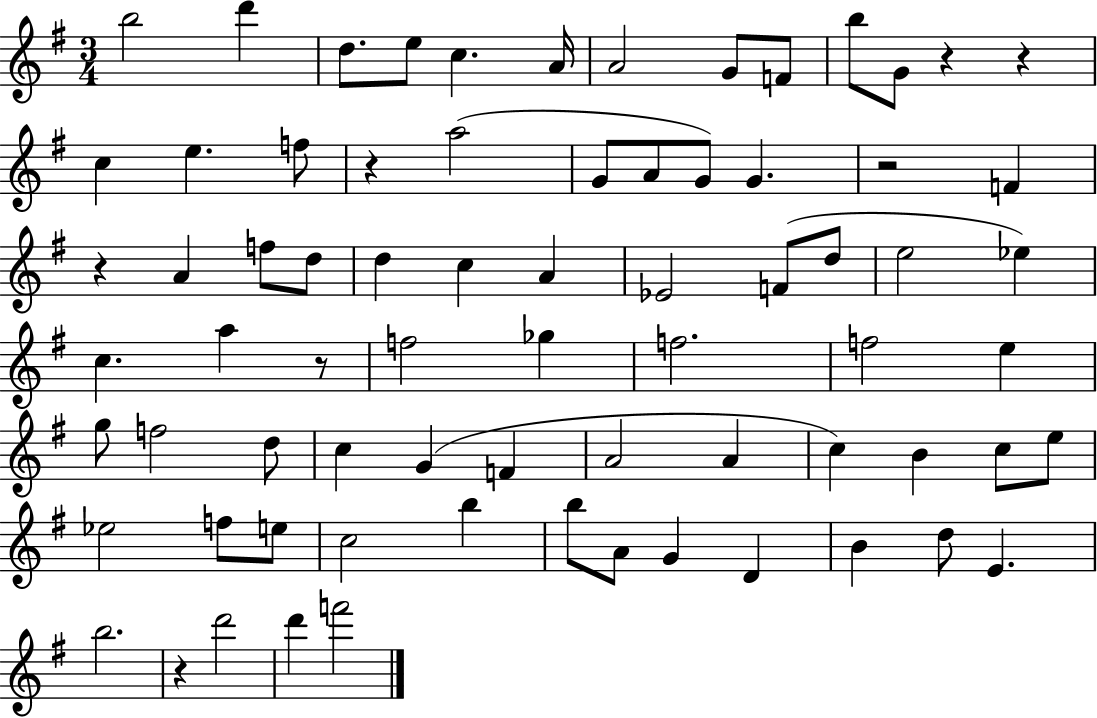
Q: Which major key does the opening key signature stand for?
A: G major